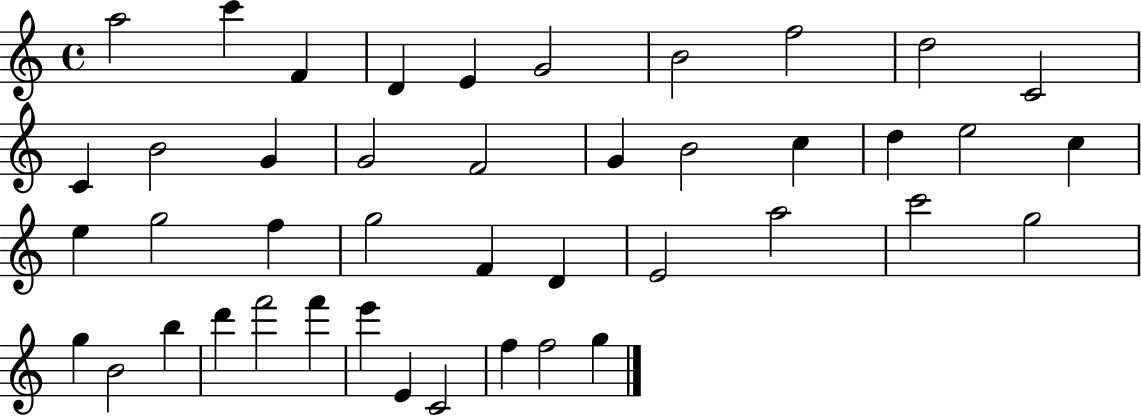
{
  \clef treble
  \time 4/4
  \defaultTimeSignature
  \key c \major
  a''2 c'''4 f'4 | d'4 e'4 g'2 | b'2 f''2 | d''2 c'2 | \break c'4 b'2 g'4 | g'2 f'2 | g'4 b'2 c''4 | d''4 e''2 c''4 | \break e''4 g''2 f''4 | g''2 f'4 d'4 | e'2 a''2 | c'''2 g''2 | \break g''4 b'2 b''4 | d'''4 f'''2 f'''4 | e'''4 e'4 c'2 | f''4 f''2 g''4 | \break \bar "|."
}